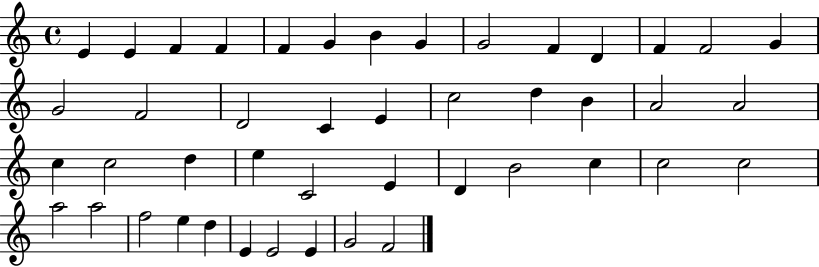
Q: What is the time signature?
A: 4/4